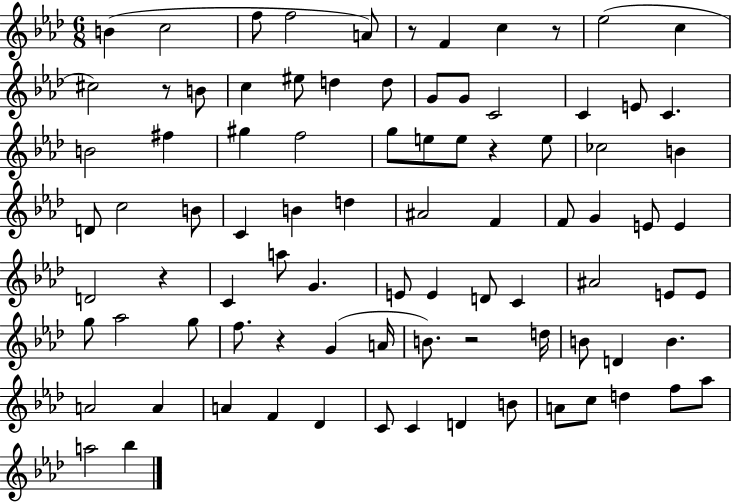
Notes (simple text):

B4/q C5/h F5/e F5/h A4/e R/e F4/q C5/q R/e Eb5/h C5/q C#5/h R/e B4/e C5/q E#5/e D5/q D5/e G4/e G4/e C4/h C4/q E4/e C4/q. B4/h F#5/q G#5/q F5/h G5/e E5/e E5/e R/q E5/e Cb5/h B4/q D4/e C5/h B4/e C4/q B4/q D5/q A#4/h F4/q F4/e G4/q E4/e E4/q D4/h R/q C4/q A5/e G4/q. E4/e E4/q D4/e C4/q A#4/h E4/e E4/e G5/e Ab5/h G5/e F5/e. R/q G4/q A4/s B4/e. R/h D5/s B4/e D4/q B4/q. A4/h A4/q A4/q F4/q Db4/q C4/e C4/q D4/q B4/e A4/e C5/e D5/q F5/e Ab5/e A5/h Bb5/q